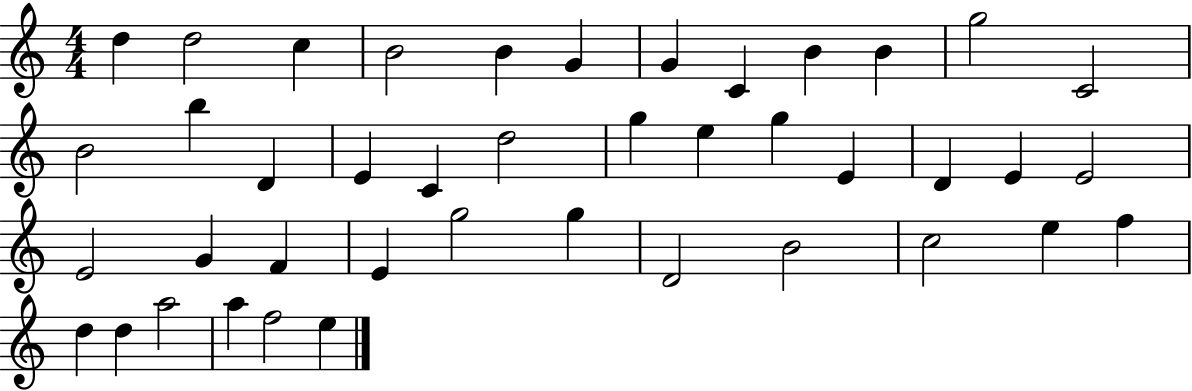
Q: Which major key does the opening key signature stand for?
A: C major